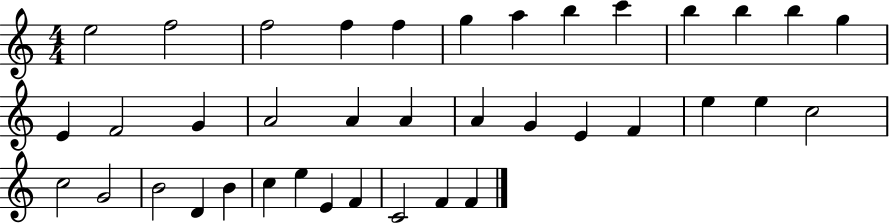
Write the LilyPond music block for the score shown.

{
  \clef treble
  \numericTimeSignature
  \time 4/4
  \key c \major
  e''2 f''2 | f''2 f''4 f''4 | g''4 a''4 b''4 c'''4 | b''4 b''4 b''4 g''4 | \break e'4 f'2 g'4 | a'2 a'4 a'4 | a'4 g'4 e'4 f'4 | e''4 e''4 c''2 | \break c''2 g'2 | b'2 d'4 b'4 | c''4 e''4 e'4 f'4 | c'2 f'4 f'4 | \break \bar "|."
}